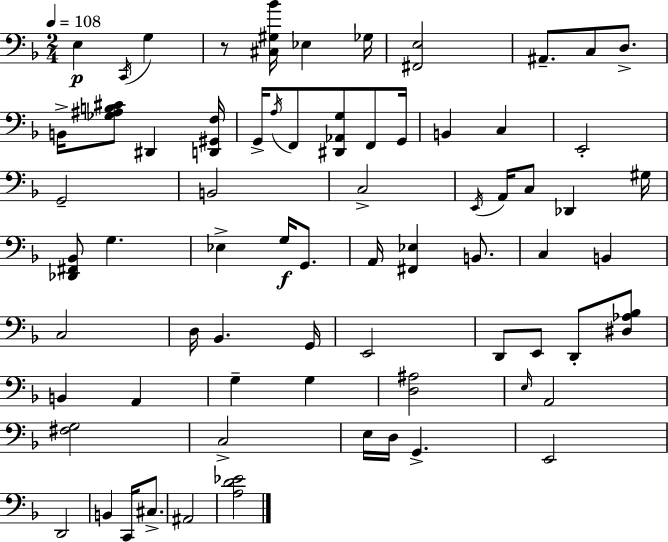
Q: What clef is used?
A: bass